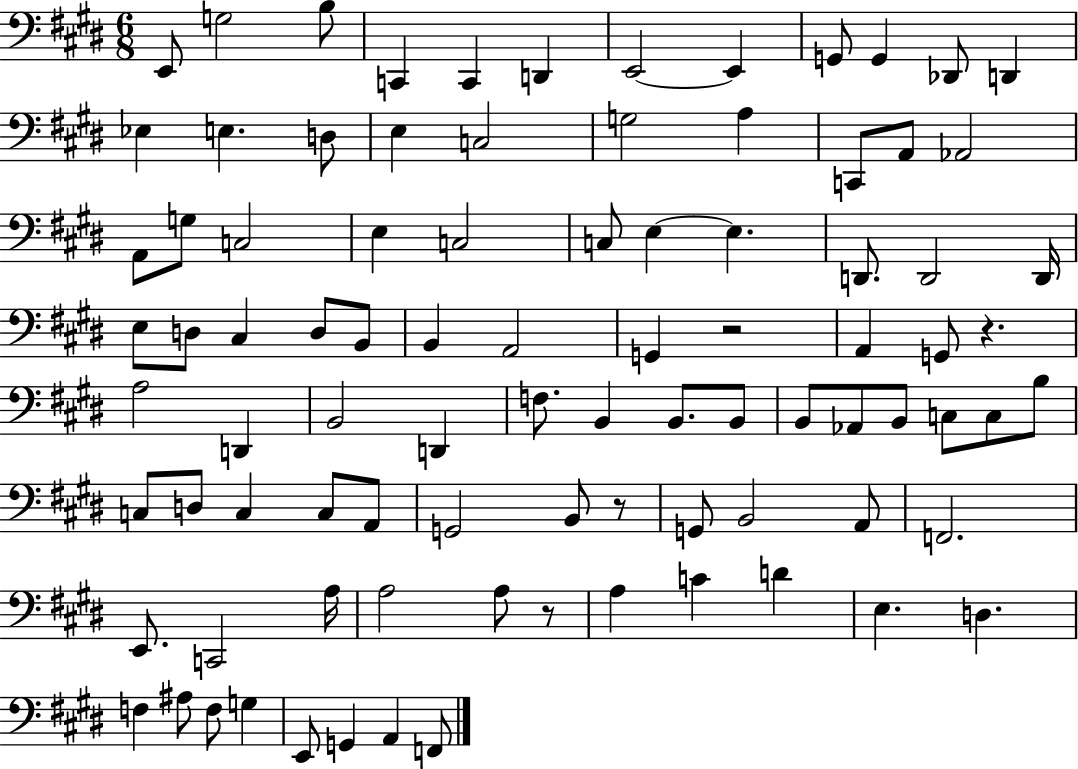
{
  \clef bass
  \numericTimeSignature
  \time 6/8
  \key e \major
  e,8 g2 b8 | c,4 c,4 d,4 | e,2~ e,4 | g,8 g,4 des,8 d,4 | \break ees4 e4. d8 | e4 c2 | g2 a4 | c,8 a,8 aes,2 | \break a,8 g8 c2 | e4 c2 | c8 e4~ e4. | d,8. d,2 d,16 | \break e8 d8 cis4 d8 b,8 | b,4 a,2 | g,4 r2 | a,4 g,8 r4. | \break a2 d,4 | b,2 d,4 | f8. b,4 b,8. b,8 | b,8 aes,8 b,8 c8 c8 b8 | \break c8 d8 c4 c8 a,8 | g,2 b,8 r8 | g,8 b,2 a,8 | f,2. | \break e,8. c,2 a16 | a2 a8 r8 | a4 c'4 d'4 | e4. d4. | \break f4 ais8 f8 g4 | e,8 g,4 a,4 f,8 | \bar "|."
}